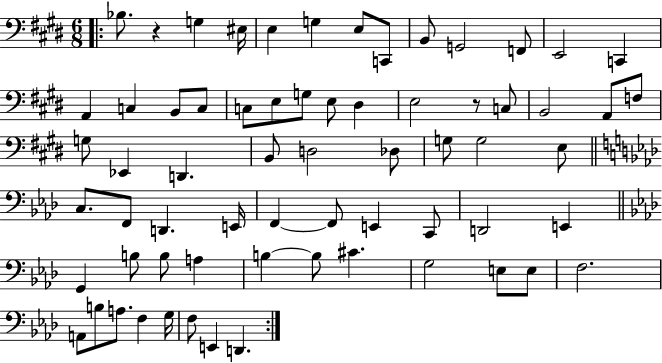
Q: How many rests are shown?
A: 2